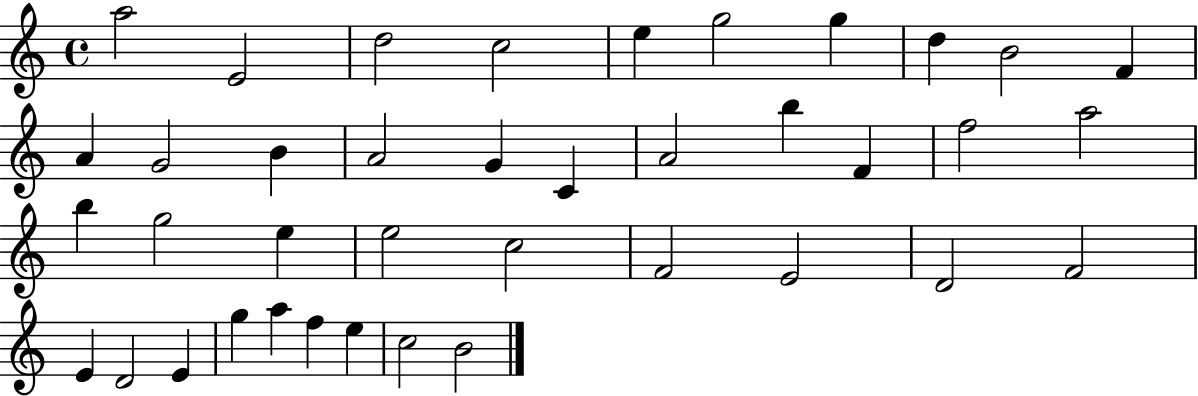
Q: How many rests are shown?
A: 0